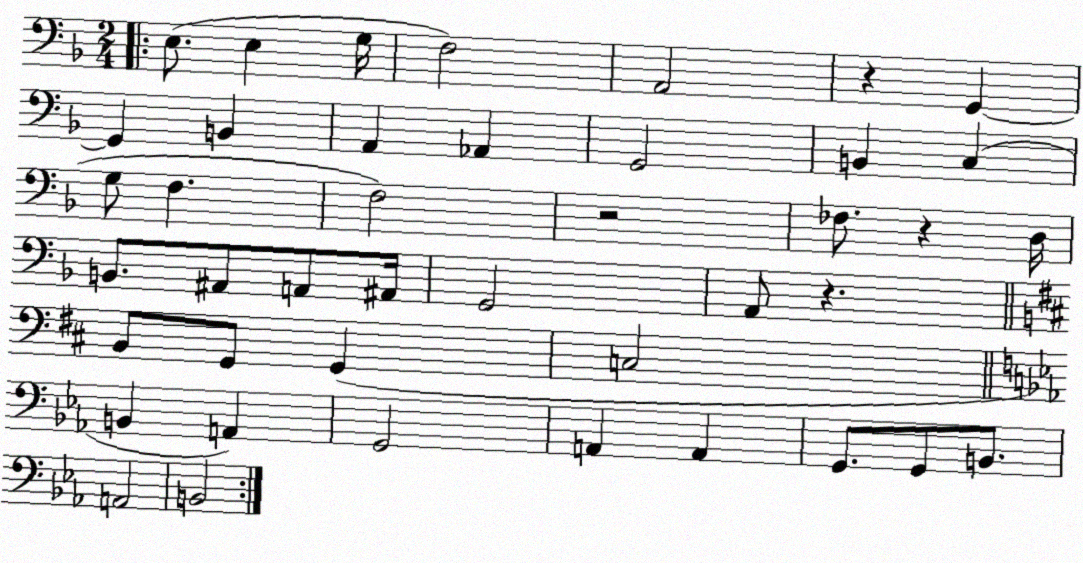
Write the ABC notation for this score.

X:1
T:
M:2/4
L:1/8
K:F clef=bass
|: (E,3/2 E,2 G,/2 | F,4) | A,,4 | z2 G,,2- |
G,,2 =B,,2 | A,,2 _A,,2 | G,,4 | =B,,2 (C,2 |
G, F,3 | F,4) | z4 | _F,3/2 z2 D,/2 |
=B,,3/2 ^A,, =A,, ^A,,/2 | G,,4 | A,, z3 ||
K:Bm clef=bass
B,, G,, (G,,2 | =C,4 ||
K:Cm clef=bass
=B,,2 =A,,2) | G,,4 | =A,,2 =A,,2 | G,,3/2 G,, =B,,3/2 |
=A,,4 | =B,,4 :|